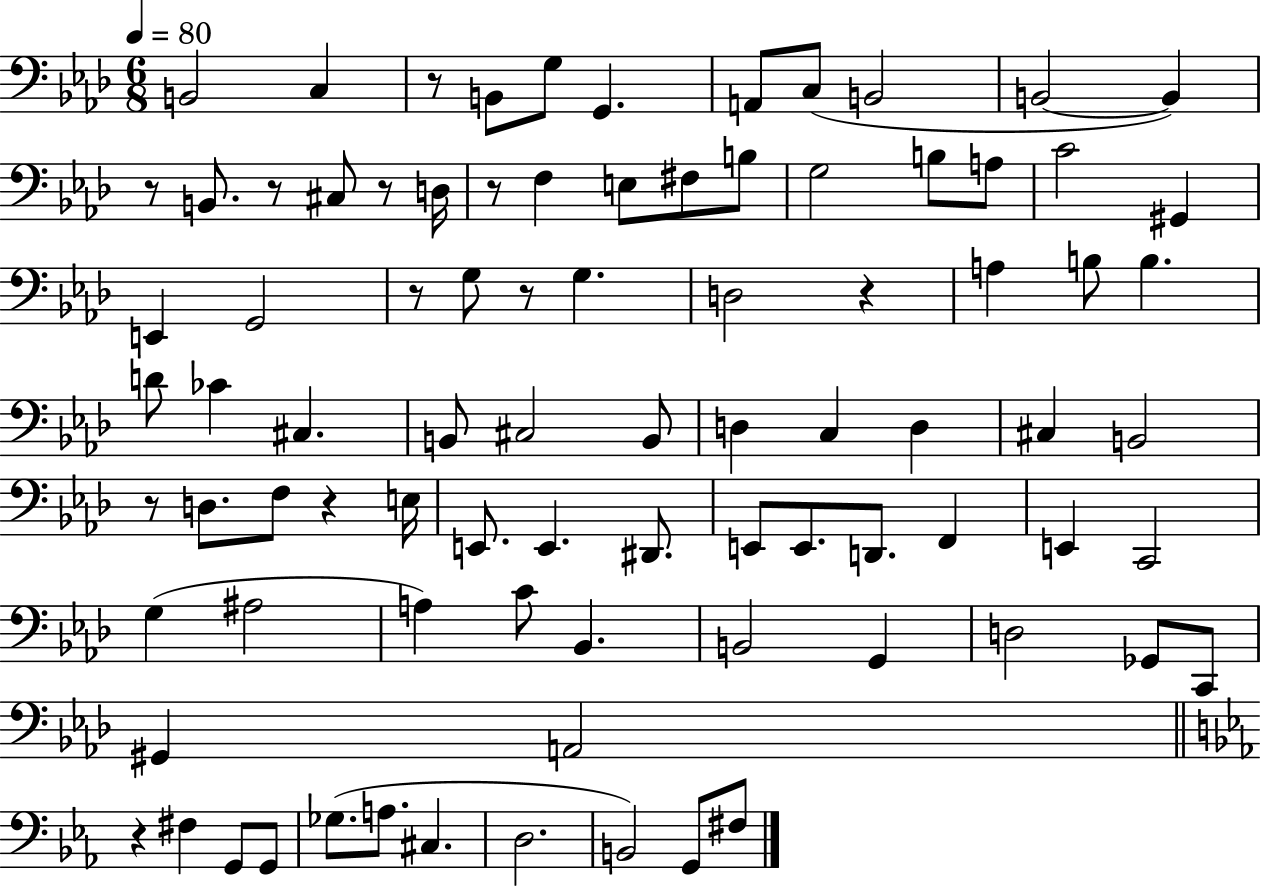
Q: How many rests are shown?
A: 11